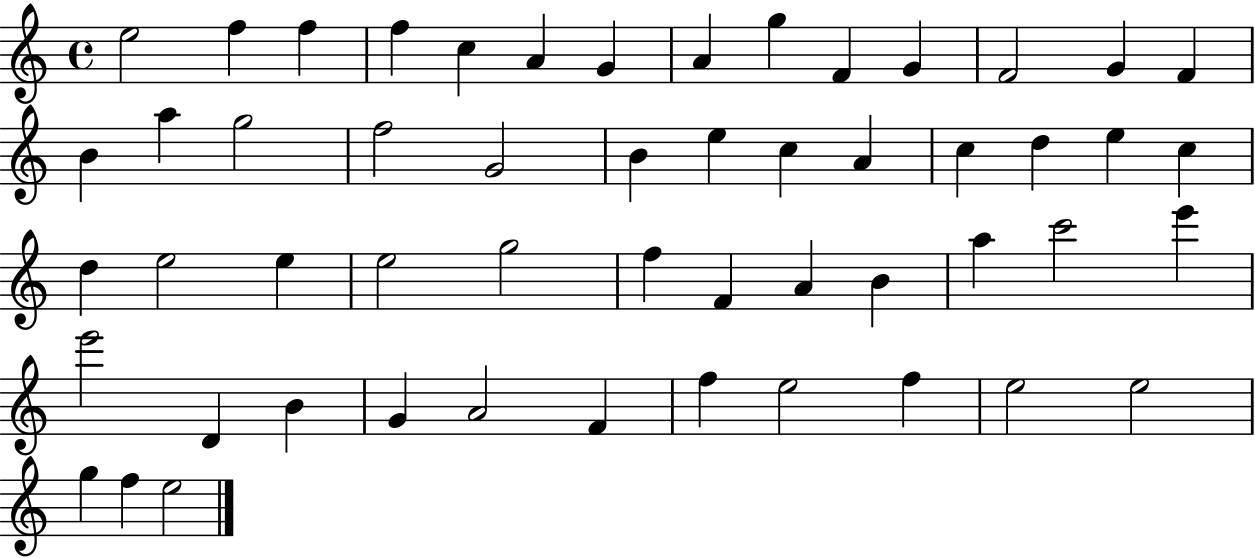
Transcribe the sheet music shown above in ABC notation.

X:1
T:
M:C
L:1/8
K:C
e4 f2 f2 | f2 c2 A2 G2 | A2 g2 F2 G2 | F4 G2 F2 |
B2 a2 g4 | f4 G4 | B2 e2 c2 A2 | c2 d2 e2 c2 |
d2 e4 e2 | e4 g4 | f2 F2 A2 B2 | a2 c'4 e'2 |
e'4 D2 B2 | G2 A4 F2 | f2 e4 f2 | e4 e4 |
g2 f2 e4 |]